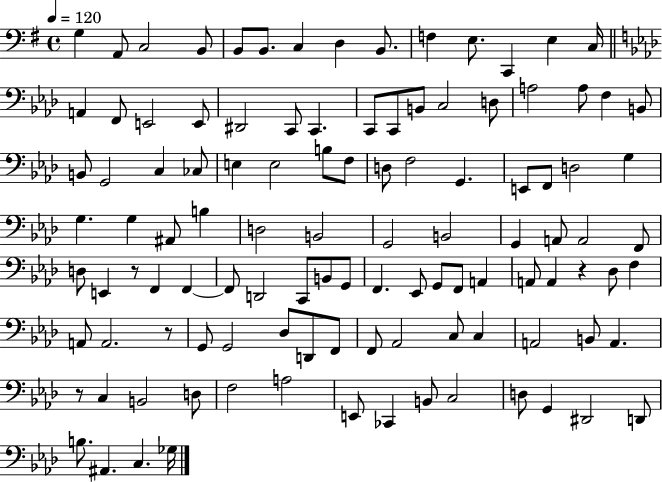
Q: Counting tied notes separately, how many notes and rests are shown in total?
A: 110